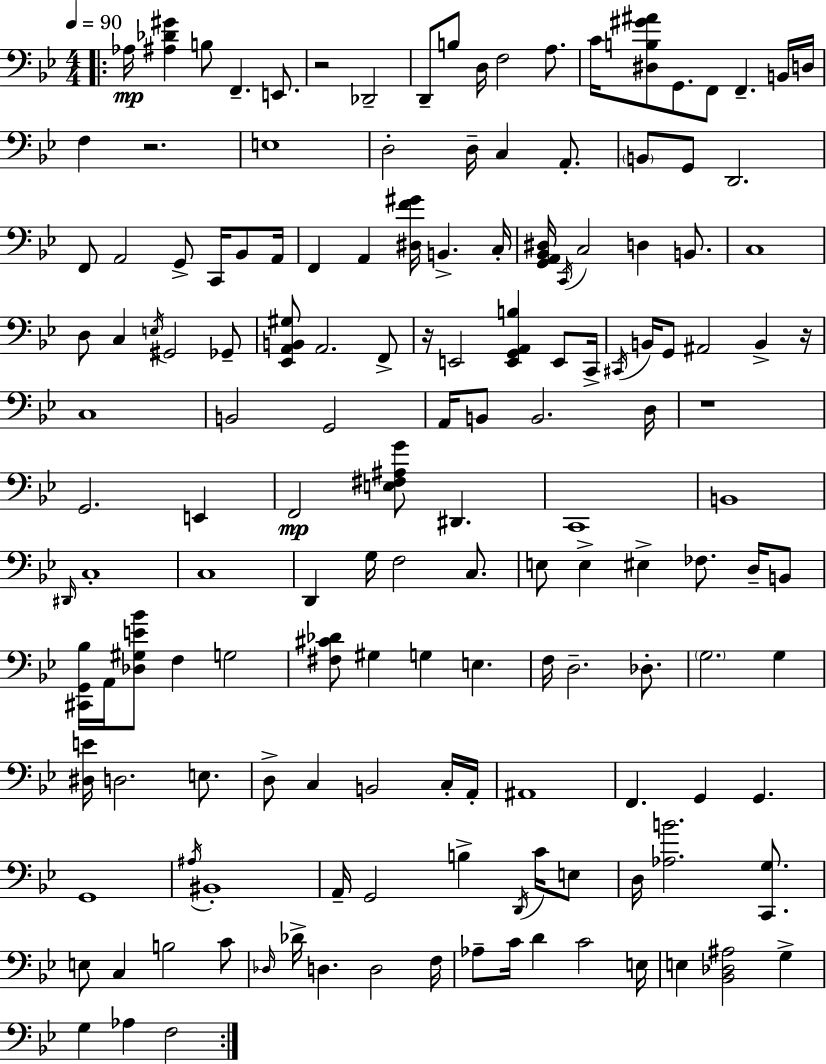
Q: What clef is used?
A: bass